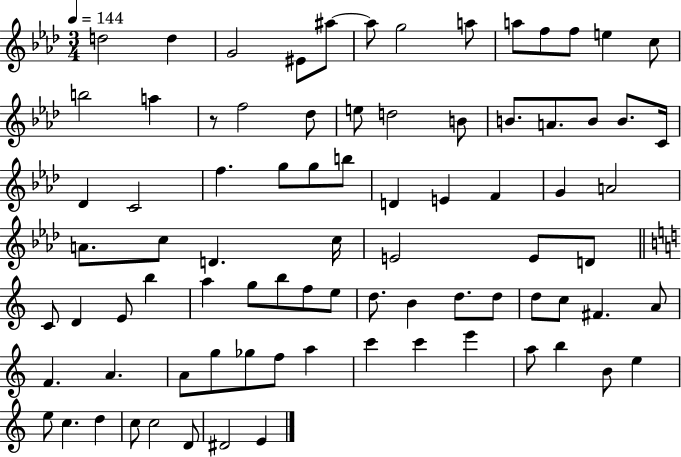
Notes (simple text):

D5/h D5/q G4/h E#4/e A#5/e A#5/e G5/h A5/e A5/e F5/e F5/e E5/q C5/e B5/h A5/q R/e F5/h Db5/e E5/e D5/h B4/e B4/e. A4/e. B4/e B4/e. C4/s Db4/q C4/h F5/q. G5/e G5/e B5/e D4/q E4/q F4/q G4/q A4/h A4/e. C5/e D4/q. C5/s E4/h E4/e D4/e C4/e D4/q E4/e B5/q A5/q G5/e B5/e F5/e E5/e D5/e. B4/q D5/e. D5/e D5/e C5/e F#4/q. A4/e F4/q. A4/q. A4/e G5/e Gb5/e F5/e A5/q C6/q C6/q E6/q A5/e B5/q B4/e E5/q E5/e C5/q. D5/q C5/e C5/h D4/e D#4/h E4/q